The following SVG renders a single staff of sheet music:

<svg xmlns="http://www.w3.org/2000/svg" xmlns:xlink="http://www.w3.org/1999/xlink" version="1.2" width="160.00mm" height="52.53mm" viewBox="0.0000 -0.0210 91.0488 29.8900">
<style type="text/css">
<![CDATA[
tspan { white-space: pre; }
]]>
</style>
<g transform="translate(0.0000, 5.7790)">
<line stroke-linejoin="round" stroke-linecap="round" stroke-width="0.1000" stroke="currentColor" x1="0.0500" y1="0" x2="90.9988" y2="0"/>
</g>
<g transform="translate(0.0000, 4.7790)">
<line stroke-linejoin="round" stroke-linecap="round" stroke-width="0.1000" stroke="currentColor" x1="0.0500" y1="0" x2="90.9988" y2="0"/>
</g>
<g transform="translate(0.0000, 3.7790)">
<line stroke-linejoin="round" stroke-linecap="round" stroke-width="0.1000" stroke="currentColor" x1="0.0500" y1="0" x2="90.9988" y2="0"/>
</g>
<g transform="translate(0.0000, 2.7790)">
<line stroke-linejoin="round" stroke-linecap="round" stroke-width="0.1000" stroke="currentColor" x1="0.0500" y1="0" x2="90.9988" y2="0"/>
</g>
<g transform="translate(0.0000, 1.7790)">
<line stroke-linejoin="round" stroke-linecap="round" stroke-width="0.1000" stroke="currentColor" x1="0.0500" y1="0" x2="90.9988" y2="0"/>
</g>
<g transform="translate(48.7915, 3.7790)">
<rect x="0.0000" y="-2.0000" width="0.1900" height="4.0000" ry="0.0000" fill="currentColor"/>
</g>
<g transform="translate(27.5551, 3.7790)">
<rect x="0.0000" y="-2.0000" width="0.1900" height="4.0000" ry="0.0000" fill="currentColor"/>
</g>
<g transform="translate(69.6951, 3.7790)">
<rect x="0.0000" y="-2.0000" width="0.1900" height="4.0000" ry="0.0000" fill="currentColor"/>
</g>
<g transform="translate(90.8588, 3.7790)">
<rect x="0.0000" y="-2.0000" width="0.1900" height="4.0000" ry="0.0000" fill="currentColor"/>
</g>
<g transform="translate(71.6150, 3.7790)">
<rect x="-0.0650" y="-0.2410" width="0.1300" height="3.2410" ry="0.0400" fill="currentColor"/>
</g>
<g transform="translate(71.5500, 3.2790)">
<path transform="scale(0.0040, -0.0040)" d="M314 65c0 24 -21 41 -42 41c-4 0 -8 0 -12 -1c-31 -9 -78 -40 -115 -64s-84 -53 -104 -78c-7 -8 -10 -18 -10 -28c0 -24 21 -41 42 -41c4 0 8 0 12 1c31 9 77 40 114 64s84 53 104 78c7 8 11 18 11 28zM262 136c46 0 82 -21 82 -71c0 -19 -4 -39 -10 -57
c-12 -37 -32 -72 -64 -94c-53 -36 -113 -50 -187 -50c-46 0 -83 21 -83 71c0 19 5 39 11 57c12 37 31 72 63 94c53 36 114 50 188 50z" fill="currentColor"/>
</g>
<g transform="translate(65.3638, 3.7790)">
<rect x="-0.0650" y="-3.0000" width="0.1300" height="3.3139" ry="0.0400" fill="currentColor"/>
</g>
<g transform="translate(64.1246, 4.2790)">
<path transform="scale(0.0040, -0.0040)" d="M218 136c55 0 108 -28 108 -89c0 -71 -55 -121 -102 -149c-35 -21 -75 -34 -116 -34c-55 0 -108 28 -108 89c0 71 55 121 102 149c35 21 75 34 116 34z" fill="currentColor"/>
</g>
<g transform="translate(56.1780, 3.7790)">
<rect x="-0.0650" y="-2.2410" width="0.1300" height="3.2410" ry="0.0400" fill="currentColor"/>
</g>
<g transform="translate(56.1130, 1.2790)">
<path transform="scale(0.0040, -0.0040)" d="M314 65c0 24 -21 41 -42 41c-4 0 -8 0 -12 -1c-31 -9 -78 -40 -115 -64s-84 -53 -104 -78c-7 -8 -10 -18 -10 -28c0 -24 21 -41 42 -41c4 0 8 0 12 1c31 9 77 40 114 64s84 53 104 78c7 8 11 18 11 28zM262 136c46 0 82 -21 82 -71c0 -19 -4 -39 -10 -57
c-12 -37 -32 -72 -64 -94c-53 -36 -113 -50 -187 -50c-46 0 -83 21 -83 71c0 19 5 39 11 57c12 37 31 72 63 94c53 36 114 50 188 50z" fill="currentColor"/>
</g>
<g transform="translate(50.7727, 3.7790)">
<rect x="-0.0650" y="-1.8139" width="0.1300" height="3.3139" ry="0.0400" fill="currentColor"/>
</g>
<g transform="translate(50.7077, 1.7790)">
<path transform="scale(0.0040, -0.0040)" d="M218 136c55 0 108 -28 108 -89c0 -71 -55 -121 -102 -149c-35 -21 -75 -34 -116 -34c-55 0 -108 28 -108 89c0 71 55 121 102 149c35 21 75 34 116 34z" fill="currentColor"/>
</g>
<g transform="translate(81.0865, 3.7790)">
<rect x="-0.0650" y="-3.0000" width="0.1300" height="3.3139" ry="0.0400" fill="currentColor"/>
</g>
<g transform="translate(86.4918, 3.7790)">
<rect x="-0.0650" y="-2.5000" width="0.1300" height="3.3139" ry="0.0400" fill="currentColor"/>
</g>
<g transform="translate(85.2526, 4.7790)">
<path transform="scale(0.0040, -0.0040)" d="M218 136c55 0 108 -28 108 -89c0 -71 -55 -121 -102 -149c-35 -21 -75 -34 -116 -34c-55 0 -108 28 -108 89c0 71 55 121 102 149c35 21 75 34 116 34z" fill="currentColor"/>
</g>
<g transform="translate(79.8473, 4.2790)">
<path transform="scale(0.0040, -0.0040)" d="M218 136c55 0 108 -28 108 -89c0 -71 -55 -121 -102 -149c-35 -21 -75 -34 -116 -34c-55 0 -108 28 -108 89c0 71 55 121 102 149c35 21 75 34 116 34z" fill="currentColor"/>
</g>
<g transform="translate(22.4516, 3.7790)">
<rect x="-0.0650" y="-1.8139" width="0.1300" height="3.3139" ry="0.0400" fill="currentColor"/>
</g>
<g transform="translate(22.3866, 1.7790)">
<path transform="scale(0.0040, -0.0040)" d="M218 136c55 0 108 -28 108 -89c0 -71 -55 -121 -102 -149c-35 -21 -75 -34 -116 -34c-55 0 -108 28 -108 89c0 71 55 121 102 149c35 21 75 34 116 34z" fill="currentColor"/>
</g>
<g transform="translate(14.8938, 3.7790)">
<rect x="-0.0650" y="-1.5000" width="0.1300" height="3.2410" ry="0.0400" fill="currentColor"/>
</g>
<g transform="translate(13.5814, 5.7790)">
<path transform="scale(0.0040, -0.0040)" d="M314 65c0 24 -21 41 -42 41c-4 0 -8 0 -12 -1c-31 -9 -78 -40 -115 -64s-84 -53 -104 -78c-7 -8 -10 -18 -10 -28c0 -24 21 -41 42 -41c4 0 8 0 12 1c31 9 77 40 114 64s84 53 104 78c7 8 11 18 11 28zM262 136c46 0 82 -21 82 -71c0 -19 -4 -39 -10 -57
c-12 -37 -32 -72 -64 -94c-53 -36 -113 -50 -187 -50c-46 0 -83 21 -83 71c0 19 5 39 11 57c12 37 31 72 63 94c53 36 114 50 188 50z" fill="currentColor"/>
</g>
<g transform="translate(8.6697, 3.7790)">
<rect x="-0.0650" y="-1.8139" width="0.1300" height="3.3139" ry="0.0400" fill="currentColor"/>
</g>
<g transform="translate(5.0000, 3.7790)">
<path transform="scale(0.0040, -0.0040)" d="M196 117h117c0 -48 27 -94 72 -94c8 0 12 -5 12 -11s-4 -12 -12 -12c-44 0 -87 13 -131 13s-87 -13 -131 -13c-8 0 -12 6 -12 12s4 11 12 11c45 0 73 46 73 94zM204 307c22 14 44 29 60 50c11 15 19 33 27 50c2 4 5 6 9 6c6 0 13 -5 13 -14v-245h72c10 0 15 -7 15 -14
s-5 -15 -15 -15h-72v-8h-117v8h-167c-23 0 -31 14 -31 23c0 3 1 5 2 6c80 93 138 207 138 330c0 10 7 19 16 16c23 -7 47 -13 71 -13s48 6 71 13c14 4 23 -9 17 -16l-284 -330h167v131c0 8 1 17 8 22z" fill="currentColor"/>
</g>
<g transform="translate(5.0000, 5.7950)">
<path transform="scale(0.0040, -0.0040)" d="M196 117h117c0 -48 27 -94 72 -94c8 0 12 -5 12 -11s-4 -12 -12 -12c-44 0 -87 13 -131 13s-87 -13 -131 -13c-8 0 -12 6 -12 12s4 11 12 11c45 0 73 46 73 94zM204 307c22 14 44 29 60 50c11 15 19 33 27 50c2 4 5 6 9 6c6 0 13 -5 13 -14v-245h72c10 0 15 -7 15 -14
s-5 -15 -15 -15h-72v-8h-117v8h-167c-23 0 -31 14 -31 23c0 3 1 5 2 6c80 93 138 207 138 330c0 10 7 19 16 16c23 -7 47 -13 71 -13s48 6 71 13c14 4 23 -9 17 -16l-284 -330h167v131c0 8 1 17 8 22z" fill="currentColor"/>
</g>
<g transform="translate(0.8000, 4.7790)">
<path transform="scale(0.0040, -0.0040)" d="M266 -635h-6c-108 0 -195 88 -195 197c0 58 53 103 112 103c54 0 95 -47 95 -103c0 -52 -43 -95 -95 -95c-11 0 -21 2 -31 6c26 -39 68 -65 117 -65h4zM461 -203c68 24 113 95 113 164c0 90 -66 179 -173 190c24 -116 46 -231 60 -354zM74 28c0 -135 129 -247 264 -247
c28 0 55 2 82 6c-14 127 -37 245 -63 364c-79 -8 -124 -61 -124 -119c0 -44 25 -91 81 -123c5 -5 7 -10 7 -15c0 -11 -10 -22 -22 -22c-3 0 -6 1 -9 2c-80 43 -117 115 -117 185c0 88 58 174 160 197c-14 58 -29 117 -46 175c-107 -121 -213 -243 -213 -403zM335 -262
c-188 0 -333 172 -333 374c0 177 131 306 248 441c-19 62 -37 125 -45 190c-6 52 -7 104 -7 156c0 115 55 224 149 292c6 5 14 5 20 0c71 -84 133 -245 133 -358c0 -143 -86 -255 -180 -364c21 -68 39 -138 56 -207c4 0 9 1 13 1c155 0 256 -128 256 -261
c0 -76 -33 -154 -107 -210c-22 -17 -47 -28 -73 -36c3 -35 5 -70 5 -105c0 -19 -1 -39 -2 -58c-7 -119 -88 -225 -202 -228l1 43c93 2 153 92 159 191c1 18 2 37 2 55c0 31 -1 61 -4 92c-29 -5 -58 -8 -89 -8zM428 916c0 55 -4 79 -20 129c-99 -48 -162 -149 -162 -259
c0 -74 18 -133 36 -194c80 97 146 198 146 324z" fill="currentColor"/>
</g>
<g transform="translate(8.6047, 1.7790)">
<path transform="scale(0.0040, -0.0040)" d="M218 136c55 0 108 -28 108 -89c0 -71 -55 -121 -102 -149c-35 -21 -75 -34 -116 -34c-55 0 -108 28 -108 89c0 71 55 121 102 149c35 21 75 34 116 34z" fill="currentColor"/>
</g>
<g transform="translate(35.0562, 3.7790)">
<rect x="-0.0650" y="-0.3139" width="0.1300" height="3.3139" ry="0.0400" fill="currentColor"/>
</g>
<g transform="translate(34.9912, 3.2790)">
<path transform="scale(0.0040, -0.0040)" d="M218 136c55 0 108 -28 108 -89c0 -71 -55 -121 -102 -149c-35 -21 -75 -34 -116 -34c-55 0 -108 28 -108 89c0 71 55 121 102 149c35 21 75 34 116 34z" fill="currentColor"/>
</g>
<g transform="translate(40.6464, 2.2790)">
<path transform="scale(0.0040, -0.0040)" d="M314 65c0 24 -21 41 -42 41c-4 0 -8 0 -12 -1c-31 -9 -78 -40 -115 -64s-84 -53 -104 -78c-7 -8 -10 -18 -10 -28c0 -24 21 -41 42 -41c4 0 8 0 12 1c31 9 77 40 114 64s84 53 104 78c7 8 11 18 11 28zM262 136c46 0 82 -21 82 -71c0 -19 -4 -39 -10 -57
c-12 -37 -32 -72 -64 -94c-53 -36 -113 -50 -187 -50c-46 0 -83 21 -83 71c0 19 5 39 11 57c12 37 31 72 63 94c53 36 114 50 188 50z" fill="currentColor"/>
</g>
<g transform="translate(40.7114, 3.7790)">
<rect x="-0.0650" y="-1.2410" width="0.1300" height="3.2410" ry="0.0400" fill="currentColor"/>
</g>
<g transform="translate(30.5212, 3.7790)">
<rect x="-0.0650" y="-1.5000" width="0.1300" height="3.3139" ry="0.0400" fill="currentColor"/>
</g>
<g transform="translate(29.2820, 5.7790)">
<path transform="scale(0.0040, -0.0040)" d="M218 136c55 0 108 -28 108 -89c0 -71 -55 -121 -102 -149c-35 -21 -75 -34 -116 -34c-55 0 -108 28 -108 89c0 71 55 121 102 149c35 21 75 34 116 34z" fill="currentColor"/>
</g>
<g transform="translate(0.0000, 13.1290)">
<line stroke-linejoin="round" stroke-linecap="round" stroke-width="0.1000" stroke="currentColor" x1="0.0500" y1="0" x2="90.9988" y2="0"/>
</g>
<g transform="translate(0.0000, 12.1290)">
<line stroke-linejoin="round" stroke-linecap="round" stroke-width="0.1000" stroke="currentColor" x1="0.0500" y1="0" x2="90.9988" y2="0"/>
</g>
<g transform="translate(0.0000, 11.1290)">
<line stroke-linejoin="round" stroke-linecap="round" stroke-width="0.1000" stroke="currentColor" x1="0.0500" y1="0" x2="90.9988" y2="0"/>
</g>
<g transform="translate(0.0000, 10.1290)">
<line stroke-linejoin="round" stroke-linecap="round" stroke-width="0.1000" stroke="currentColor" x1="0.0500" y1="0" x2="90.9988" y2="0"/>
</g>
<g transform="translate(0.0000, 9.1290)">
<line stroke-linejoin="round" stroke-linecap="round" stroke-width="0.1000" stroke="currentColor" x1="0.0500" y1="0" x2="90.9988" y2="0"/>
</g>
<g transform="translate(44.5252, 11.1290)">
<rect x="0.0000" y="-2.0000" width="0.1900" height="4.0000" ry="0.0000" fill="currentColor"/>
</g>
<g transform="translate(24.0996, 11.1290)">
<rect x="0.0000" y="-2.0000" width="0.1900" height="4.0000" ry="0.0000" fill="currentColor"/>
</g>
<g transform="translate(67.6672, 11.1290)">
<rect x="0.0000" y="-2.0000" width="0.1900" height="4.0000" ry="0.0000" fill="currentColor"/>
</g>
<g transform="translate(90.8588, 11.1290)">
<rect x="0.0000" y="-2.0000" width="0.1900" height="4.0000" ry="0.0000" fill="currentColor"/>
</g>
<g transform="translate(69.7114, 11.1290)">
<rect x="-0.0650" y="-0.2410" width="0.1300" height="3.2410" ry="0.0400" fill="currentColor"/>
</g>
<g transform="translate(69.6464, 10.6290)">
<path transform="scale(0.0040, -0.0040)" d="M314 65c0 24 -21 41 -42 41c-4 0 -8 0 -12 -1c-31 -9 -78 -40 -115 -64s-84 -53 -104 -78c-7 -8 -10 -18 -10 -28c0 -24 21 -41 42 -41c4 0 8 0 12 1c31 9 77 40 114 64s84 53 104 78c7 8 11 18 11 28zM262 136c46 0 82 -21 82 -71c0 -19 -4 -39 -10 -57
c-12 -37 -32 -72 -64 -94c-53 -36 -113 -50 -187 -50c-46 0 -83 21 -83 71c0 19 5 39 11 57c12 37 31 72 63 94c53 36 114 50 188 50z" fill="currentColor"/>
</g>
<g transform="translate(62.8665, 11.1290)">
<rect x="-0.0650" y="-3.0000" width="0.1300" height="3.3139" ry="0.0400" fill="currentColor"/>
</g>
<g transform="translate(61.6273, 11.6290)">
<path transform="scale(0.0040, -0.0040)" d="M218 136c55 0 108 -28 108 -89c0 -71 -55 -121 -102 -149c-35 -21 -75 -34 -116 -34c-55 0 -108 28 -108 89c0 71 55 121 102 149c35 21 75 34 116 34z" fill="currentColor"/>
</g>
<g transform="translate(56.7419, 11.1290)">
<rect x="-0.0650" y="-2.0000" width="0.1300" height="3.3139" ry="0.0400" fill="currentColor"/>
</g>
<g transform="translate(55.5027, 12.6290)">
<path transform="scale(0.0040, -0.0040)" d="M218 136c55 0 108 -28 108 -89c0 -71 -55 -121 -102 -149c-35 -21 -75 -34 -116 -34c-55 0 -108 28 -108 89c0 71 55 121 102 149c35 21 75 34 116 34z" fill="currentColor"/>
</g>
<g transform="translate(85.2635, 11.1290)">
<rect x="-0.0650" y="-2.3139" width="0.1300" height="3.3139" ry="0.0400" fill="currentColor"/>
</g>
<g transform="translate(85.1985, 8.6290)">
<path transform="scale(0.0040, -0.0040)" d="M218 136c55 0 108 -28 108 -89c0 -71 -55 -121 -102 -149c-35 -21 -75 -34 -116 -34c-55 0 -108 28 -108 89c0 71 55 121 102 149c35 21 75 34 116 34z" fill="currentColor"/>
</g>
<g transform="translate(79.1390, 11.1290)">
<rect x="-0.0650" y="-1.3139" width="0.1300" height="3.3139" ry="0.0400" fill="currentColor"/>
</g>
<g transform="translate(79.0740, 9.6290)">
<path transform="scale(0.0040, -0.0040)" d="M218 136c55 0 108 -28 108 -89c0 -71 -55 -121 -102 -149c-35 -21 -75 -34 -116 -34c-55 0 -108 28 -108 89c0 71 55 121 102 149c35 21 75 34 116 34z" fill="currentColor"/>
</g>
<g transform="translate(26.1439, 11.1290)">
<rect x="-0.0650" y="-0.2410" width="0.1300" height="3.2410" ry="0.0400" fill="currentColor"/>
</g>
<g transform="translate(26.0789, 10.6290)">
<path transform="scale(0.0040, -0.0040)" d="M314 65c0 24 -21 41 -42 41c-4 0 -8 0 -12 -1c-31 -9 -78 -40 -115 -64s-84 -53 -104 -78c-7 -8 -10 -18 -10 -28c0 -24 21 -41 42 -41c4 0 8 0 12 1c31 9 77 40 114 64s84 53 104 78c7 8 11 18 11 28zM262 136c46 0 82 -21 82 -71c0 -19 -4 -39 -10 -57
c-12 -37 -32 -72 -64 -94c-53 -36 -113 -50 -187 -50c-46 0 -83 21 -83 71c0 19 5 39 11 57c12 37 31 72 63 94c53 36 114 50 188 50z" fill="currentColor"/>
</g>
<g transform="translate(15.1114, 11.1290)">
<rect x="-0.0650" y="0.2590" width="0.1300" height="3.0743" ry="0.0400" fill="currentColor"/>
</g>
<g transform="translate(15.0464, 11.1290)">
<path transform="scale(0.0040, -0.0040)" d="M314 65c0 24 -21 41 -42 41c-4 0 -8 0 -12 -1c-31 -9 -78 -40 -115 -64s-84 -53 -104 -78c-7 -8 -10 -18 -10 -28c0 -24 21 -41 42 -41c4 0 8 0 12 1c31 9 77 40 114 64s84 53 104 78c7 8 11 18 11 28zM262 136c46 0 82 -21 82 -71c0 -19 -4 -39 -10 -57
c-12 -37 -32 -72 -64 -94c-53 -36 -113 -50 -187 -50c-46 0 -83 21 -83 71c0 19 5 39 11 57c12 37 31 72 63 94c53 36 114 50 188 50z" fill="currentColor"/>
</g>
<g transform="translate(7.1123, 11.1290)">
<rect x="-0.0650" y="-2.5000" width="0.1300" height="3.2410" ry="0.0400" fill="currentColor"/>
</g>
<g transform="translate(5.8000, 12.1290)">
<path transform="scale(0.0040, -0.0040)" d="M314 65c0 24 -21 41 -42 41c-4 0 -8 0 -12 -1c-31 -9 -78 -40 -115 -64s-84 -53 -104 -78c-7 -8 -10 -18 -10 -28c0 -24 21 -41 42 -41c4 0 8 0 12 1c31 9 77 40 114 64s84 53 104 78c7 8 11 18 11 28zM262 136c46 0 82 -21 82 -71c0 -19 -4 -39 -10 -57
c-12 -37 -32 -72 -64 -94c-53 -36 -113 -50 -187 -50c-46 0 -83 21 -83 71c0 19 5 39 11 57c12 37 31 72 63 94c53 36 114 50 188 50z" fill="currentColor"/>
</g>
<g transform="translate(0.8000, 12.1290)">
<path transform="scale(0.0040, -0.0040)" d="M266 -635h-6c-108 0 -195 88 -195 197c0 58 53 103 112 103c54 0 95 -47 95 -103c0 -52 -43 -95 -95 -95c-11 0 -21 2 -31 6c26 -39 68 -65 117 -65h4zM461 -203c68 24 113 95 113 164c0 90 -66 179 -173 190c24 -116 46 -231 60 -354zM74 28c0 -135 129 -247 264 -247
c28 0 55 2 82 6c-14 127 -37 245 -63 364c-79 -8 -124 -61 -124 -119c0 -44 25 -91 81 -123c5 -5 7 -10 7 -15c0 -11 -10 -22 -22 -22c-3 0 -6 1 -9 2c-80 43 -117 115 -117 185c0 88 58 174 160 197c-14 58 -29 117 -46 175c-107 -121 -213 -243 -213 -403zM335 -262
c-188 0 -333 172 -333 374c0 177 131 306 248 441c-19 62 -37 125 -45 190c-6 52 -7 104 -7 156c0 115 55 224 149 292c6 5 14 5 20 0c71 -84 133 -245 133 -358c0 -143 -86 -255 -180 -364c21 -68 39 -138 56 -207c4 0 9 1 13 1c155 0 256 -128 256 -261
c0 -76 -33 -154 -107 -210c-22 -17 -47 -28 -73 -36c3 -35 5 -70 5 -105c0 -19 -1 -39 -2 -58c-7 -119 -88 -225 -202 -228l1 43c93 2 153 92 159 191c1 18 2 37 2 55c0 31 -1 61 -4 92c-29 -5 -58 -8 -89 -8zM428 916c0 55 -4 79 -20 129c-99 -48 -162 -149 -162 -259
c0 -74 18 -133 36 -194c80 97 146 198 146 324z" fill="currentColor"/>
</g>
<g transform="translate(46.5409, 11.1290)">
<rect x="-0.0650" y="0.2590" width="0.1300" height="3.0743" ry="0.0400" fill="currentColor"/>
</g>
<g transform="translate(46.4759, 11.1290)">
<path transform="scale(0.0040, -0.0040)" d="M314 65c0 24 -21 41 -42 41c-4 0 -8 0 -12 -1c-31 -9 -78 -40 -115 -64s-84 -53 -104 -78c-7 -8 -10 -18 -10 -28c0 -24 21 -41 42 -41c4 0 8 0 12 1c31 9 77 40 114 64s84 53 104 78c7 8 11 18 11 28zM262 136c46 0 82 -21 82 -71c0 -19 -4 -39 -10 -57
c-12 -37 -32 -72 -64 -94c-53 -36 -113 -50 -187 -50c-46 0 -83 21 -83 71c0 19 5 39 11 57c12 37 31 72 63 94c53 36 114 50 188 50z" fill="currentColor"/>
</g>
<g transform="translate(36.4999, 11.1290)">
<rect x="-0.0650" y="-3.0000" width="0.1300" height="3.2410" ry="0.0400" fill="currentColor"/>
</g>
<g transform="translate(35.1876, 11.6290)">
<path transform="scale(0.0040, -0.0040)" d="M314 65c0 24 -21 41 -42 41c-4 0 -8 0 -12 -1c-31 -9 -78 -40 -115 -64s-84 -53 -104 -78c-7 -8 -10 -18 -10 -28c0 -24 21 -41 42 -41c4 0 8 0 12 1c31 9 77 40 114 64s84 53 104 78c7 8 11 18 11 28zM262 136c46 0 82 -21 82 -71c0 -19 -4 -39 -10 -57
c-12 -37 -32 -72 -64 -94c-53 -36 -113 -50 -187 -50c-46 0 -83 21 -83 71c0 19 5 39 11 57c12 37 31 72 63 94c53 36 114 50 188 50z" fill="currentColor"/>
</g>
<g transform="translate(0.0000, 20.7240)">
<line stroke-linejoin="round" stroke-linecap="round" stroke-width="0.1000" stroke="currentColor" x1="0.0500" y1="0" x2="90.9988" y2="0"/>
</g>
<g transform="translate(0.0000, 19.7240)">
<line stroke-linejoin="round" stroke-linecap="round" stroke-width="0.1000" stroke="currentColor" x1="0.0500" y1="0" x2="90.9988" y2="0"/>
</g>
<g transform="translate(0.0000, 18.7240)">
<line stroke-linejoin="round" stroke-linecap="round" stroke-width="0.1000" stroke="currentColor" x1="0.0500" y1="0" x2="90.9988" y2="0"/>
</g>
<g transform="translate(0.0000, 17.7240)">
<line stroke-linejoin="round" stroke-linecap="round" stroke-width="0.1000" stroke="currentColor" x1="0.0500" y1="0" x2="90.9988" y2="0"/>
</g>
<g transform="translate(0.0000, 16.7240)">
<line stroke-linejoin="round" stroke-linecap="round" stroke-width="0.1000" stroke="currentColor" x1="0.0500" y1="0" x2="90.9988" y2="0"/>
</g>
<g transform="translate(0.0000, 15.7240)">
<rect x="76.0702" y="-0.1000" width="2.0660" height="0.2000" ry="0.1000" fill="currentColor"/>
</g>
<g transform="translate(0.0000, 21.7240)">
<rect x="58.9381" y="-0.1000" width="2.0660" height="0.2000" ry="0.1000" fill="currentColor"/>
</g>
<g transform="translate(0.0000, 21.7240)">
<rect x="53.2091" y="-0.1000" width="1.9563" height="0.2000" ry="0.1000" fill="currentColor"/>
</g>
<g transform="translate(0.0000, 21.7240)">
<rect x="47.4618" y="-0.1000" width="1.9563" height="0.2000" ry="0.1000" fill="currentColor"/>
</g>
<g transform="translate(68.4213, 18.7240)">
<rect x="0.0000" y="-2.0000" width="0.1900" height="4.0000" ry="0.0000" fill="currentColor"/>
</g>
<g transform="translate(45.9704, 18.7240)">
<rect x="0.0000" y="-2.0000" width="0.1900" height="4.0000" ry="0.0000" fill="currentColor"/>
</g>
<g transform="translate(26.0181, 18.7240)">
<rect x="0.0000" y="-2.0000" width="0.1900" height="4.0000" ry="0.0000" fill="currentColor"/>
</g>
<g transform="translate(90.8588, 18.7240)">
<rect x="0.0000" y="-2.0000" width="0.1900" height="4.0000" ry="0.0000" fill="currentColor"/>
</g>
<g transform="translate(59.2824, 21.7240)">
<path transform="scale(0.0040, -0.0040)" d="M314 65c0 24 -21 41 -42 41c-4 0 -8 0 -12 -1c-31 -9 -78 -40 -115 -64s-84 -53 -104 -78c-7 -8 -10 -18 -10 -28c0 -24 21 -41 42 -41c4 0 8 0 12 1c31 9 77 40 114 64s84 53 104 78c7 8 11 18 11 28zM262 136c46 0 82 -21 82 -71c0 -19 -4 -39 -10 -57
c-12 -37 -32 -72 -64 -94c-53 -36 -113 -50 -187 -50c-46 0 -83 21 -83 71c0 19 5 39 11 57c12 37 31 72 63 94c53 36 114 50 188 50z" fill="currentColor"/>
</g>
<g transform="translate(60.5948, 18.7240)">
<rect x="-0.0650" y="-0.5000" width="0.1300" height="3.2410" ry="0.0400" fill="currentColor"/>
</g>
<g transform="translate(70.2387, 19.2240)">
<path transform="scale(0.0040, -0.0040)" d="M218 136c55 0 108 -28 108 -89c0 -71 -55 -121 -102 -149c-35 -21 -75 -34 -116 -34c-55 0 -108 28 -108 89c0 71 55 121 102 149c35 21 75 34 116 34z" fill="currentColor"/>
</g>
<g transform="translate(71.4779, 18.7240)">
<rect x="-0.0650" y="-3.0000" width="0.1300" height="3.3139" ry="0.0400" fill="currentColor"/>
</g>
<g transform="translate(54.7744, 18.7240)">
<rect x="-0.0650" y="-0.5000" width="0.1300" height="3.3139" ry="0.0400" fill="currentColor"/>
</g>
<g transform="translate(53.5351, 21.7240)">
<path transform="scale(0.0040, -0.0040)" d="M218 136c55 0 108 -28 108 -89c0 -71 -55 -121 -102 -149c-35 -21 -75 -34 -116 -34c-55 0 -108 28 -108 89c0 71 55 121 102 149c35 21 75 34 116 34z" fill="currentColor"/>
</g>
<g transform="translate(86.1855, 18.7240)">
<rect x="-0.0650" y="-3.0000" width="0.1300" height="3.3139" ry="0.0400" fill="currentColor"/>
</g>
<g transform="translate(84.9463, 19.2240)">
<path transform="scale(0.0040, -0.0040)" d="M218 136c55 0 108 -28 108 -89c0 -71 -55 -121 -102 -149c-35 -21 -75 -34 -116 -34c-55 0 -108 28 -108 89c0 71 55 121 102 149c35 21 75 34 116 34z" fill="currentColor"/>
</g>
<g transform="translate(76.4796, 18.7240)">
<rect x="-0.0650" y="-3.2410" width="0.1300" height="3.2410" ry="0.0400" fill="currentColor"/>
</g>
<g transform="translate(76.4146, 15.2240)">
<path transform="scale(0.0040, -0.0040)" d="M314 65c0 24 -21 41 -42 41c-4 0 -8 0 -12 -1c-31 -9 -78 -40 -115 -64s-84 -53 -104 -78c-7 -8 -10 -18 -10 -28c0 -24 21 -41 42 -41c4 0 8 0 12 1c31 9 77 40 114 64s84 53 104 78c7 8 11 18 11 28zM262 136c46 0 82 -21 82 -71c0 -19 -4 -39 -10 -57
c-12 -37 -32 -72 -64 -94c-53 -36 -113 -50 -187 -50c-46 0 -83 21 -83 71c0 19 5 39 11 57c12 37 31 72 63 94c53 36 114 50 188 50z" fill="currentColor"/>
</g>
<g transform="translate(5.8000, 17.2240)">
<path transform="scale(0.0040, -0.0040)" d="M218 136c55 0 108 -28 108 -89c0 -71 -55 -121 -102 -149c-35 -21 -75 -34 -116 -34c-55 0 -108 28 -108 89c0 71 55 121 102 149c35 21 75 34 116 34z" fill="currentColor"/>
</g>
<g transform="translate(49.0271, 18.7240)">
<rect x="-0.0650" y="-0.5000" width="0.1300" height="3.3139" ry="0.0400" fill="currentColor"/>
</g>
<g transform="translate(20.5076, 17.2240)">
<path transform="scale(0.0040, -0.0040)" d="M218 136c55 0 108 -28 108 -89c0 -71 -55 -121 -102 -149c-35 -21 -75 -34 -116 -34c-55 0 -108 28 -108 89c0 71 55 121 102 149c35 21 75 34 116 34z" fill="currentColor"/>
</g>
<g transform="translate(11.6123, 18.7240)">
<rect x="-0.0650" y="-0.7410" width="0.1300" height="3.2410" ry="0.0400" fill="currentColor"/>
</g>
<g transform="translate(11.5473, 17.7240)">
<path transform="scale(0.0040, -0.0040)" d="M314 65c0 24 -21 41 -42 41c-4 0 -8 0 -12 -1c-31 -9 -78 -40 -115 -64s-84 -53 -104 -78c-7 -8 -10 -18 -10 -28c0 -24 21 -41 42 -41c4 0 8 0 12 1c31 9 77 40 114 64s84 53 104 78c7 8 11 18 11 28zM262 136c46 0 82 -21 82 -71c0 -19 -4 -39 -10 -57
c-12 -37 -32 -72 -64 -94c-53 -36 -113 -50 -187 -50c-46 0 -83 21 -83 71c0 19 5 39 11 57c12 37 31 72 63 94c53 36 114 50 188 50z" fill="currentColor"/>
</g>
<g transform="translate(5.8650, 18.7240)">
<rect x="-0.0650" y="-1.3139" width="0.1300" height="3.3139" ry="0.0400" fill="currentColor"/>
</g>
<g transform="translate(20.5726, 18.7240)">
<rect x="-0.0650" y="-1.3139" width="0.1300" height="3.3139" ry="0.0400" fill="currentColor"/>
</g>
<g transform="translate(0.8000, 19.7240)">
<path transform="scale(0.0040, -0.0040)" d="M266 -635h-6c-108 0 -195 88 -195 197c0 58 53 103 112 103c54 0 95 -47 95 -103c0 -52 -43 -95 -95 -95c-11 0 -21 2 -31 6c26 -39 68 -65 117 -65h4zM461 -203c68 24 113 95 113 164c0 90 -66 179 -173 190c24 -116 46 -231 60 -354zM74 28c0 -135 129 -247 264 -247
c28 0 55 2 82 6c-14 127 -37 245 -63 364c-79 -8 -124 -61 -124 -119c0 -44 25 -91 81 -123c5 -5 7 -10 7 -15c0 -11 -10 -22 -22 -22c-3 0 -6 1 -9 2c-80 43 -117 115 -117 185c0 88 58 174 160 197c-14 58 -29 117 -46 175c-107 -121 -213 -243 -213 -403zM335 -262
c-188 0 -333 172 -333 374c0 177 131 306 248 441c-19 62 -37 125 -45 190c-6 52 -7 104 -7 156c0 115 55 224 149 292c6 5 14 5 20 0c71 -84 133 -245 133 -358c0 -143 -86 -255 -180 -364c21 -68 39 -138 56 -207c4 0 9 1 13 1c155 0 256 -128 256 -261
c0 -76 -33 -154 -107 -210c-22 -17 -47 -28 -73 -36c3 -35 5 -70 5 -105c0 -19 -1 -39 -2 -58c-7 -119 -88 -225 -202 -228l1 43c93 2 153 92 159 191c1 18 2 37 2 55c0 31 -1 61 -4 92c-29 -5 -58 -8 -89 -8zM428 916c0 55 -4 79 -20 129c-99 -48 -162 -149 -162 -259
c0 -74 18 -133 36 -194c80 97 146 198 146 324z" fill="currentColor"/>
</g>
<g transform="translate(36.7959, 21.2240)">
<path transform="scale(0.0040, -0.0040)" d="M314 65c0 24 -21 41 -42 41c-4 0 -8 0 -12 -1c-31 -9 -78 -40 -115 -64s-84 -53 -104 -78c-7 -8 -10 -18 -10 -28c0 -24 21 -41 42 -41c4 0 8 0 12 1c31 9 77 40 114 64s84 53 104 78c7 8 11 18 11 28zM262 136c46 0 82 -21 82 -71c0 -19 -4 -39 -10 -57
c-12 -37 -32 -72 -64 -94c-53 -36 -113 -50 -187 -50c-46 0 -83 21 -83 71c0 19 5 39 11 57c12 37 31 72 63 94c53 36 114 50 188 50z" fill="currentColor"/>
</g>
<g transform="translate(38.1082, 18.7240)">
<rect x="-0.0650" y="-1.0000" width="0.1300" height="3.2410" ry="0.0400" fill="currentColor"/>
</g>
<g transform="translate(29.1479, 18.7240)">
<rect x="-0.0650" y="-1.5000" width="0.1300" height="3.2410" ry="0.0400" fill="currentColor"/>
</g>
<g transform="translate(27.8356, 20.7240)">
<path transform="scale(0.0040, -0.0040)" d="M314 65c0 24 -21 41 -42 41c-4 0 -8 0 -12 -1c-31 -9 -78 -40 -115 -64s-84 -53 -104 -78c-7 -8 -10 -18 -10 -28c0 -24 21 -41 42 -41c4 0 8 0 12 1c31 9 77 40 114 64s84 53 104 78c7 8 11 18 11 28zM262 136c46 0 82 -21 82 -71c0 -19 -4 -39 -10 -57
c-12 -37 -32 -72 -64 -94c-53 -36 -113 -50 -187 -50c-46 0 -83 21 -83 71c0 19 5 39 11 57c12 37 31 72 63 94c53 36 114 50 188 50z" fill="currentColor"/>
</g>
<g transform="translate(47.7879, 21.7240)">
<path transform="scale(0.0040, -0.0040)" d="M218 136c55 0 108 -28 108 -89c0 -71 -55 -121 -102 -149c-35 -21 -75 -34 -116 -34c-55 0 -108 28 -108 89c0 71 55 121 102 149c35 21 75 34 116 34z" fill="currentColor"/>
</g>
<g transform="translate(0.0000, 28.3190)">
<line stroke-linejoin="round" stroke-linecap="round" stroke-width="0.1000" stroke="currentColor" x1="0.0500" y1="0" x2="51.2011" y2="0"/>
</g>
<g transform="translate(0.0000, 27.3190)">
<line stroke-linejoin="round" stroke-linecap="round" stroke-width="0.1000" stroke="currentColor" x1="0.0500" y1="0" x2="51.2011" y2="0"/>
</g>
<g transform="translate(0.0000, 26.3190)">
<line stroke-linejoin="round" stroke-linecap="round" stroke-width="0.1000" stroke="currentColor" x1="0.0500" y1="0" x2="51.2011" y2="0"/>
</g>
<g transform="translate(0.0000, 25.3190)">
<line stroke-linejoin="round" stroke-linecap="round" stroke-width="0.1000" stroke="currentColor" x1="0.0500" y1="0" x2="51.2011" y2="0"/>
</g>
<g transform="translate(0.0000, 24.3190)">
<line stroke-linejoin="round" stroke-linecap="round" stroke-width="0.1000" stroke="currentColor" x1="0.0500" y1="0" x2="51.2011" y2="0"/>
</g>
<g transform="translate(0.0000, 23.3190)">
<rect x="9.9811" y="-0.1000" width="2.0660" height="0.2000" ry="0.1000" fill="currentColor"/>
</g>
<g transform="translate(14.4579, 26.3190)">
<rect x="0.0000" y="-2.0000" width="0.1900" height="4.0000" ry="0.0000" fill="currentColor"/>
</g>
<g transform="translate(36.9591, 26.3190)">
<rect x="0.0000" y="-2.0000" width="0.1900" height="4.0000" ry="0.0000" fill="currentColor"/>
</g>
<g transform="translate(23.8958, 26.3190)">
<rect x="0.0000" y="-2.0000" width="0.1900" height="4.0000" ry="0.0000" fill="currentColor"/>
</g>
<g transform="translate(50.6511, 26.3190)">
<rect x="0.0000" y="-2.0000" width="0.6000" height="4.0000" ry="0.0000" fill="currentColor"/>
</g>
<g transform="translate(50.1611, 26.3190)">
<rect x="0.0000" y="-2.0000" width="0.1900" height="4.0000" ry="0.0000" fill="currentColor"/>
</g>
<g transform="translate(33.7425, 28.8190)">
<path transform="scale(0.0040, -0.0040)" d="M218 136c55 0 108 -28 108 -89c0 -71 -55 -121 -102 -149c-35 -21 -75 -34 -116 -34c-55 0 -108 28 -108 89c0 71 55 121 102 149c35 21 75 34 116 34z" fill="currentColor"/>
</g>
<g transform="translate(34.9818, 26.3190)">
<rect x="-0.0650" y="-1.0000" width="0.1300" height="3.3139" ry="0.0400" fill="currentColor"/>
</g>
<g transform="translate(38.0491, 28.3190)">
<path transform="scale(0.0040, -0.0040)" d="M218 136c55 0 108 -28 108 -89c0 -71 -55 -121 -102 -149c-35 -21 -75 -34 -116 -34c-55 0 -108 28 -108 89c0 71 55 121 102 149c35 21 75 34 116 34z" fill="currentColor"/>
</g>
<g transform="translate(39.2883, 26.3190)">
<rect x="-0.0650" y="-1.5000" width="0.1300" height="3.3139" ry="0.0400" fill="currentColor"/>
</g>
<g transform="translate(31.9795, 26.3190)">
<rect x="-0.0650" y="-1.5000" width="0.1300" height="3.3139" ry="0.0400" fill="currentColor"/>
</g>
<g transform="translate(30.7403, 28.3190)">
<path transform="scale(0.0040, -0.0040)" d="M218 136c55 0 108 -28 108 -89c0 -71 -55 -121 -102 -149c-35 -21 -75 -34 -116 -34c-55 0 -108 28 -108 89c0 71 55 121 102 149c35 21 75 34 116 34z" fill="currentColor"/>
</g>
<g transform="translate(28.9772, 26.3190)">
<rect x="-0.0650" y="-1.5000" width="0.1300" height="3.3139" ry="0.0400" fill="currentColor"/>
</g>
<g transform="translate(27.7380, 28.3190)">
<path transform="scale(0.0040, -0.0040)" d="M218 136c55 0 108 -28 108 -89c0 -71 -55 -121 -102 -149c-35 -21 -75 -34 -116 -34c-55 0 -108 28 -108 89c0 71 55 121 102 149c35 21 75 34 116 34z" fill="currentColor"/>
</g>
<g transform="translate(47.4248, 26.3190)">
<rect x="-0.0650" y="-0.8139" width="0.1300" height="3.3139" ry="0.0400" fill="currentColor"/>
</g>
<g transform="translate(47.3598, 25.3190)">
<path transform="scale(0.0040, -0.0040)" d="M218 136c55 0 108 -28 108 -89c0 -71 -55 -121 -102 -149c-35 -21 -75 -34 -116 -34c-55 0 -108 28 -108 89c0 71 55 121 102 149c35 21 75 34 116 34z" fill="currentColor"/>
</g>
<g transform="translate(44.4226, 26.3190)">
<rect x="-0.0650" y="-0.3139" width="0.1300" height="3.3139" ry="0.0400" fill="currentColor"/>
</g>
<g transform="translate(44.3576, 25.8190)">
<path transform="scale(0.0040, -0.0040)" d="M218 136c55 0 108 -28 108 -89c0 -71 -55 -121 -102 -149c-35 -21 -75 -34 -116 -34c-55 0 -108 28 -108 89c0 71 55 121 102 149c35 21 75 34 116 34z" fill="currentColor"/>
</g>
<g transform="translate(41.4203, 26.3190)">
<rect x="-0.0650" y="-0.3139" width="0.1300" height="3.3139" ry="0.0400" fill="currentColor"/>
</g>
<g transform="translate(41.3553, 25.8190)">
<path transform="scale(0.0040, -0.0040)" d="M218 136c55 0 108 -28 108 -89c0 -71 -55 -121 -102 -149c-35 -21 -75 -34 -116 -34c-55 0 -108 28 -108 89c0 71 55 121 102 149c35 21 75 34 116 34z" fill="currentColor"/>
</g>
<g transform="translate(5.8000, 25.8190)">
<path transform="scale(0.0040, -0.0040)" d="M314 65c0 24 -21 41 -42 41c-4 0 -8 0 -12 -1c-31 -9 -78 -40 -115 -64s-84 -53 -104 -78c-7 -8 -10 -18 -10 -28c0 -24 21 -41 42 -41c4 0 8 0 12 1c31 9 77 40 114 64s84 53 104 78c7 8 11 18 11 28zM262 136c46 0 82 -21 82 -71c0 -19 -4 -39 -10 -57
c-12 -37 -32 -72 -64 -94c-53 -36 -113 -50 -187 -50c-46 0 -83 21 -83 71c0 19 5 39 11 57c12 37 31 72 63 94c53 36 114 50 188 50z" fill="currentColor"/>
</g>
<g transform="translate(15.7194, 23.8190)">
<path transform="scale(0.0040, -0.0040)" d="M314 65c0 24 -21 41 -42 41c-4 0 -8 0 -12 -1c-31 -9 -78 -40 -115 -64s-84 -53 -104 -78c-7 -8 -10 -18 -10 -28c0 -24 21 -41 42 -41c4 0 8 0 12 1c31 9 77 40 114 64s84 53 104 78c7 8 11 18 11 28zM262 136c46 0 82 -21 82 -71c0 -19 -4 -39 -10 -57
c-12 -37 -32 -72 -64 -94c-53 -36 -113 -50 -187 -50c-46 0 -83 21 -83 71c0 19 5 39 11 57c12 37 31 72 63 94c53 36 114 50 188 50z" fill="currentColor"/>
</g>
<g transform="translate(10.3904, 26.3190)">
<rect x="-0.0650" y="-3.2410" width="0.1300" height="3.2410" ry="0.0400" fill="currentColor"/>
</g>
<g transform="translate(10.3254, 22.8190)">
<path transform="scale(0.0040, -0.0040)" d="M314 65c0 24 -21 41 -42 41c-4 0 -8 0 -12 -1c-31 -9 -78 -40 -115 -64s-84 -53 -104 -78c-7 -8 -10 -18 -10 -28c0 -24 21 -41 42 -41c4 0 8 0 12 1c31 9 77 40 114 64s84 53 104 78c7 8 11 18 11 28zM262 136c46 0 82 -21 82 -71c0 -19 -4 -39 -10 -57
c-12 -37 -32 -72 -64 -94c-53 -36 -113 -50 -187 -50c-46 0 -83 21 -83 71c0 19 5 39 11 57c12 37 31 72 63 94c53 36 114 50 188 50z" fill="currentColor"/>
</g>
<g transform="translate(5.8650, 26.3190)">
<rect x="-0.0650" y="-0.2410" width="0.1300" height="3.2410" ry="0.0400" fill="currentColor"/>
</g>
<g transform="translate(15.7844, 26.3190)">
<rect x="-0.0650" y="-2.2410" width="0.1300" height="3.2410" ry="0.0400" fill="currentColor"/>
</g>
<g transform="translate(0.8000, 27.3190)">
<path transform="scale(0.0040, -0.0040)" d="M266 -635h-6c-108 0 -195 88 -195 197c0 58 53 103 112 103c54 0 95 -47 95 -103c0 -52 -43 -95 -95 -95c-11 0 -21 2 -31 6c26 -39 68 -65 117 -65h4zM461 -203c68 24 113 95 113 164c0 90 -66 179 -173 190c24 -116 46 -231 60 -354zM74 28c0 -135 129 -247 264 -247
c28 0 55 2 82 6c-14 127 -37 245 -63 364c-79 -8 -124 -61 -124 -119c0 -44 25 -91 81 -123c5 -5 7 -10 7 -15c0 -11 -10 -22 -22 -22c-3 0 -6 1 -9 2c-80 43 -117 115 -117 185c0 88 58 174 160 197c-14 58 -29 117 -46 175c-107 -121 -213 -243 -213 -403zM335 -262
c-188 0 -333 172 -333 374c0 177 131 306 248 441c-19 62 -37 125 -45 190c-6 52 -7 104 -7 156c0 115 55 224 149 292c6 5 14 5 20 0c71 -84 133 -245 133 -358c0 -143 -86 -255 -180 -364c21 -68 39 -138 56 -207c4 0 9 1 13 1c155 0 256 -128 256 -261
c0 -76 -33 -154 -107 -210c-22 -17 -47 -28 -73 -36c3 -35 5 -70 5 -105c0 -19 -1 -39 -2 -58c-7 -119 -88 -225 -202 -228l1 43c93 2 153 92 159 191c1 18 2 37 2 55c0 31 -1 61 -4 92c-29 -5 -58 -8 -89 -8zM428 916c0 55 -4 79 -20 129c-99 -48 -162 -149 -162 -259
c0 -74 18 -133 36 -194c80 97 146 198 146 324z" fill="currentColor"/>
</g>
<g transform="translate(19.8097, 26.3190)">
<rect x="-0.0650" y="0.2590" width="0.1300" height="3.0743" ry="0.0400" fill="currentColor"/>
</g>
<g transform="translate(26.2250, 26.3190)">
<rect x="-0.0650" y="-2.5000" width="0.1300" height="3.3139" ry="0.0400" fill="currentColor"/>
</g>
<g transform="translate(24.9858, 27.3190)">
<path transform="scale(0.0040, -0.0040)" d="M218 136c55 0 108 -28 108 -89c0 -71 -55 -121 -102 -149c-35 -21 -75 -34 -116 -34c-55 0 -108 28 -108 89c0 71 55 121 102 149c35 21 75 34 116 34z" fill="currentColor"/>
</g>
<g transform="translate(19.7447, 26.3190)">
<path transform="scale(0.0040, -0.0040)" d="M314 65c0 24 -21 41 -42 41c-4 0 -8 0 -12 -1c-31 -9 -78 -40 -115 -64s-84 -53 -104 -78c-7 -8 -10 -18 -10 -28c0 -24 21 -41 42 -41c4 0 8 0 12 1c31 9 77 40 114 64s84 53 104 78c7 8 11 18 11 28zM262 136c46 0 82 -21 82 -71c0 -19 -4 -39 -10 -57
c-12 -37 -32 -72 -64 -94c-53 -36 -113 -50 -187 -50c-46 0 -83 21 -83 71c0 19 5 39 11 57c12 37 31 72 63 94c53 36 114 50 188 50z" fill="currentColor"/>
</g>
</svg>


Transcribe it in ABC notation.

X:1
T:
M:4/4
L:1/8
K:C
f2 E4 f2 | E2 c2 e4 | f2 g4 A2 | c4 A2 G2 |
G4 B4 | c4 A4 | B4 F2 A2 | c4 e2 g2 |
e2 d4 e2 | E4 D4 | C2 C2 C4 | A2 b4 A2 |
c4 b4 | g4 B4 | G2 E2 E2 D2 | E2 c2 c2 d2 |]